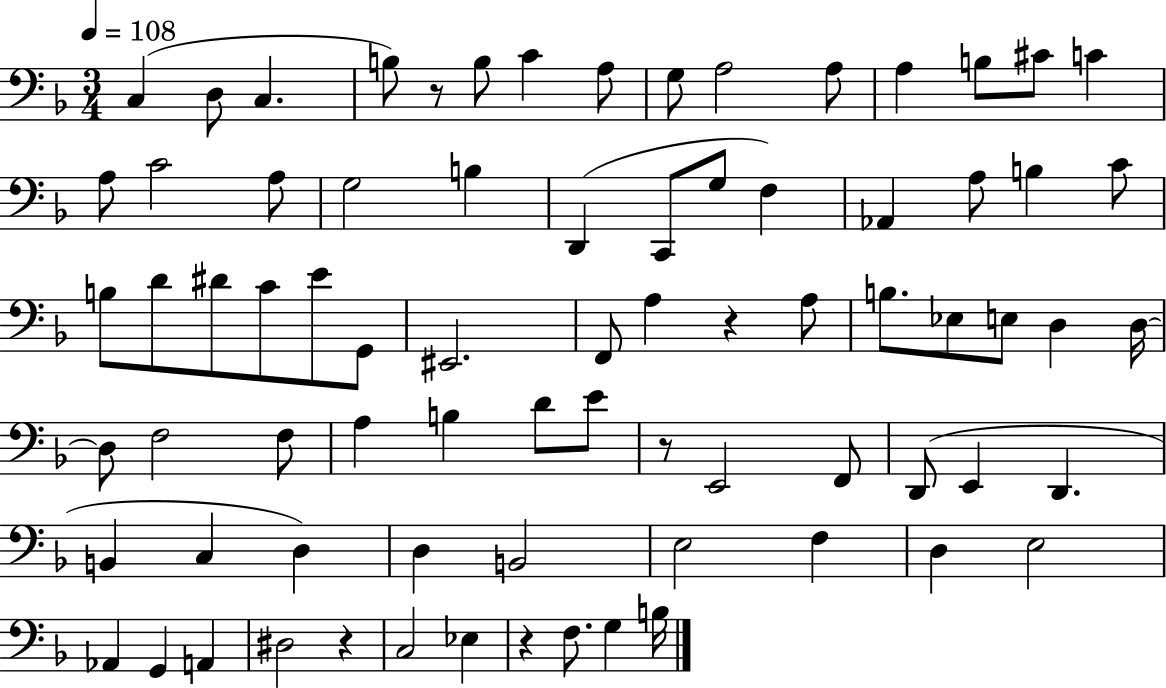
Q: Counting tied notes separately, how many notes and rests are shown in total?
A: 77